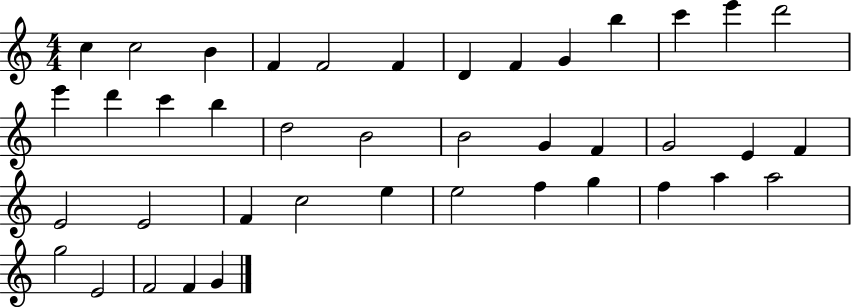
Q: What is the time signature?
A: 4/4